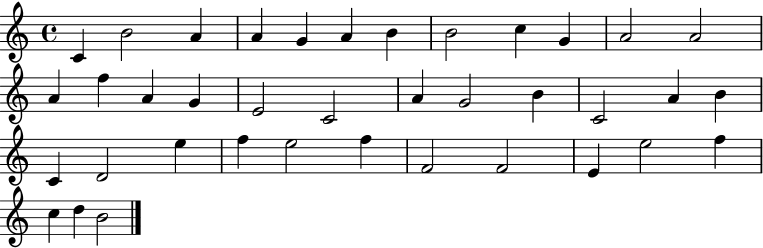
{
  \clef treble
  \time 4/4
  \defaultTimeSignature
  \key c \major
  c'4 b'2 a'4 | a'4 g'4 a'4 b'4 | b'2 c''4 g'4 | a'2 a'2 | \break a'4 f''4 a'4 g'4 | e'2 c'2 | a'4 g'2 b'4 | c'2 a'4 b'4 | \break c'4 d'2 e''4 | f''4 e''2 f''4 | f'2 f'2 | e'4 e''2 f''4 | \break c''4 d''4 b'2 | \bar "|."
}